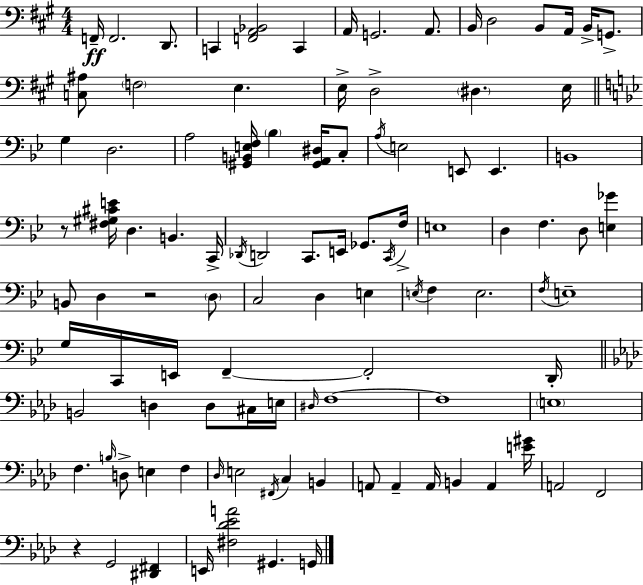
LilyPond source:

{
  \clef bass
  \numericTimeSignature
  \time 4/4
  \key a \major
  f,16--\ff f,2. d,8. | c,4 <f, a, bes,>2 c,4 | a,16 g,2. a,8. | b,16 d2 b,8 a,16 b,16-> g,8.-> | \break <c ais>8 \parenthesize f2 e4. | e16-> d2-> \parenthesize dis4. e16 | \bar "||" \break \key bes \major g4 d2. | a2 <gis, b, e f>16 \parenthesize bes4 <gis, a, dis>16 c8-. | \acciaccatura { a16 } e2 e,8 e,4. | b,1 | \break r8 <fis gis cis' e'>16 d4. b,4. c,16-> | \acciaccatura { des,16 } d,2 c,8. e,16 ges,8. \acciaccatura { c,16 } f16-> | e1 | d4 f4. d8 <e ges'>4 | \break b,8 d4 r2 \parenthesize d8 | c2 d4 e4 | \acciaccatura { e16 } f4 e2. | \acciaccatura { f16 } e1-- | \break g16 c,16 e,16 f,4--~ f,2-. d,16-. | \bar "||" \break \key f \minor b,2 d4 d8 cis16 e16 | \grace { dis16 } f1~ | f1 | \parenthesize e1 | \break f4. \grace { b16 } d8-> e4 f4 | \grace { des16 } e2 \acciaccatura { fis,16 } c4 b,4 | a,8 a,4-- a,16 b,4 a,4 <e' gis'>16 | a,2 f,2 | \break r4 g,2 <dis, fis,>4 | e,16 <fis des' ees' a'>2 gis,4. g,16 | \bar "|."
}